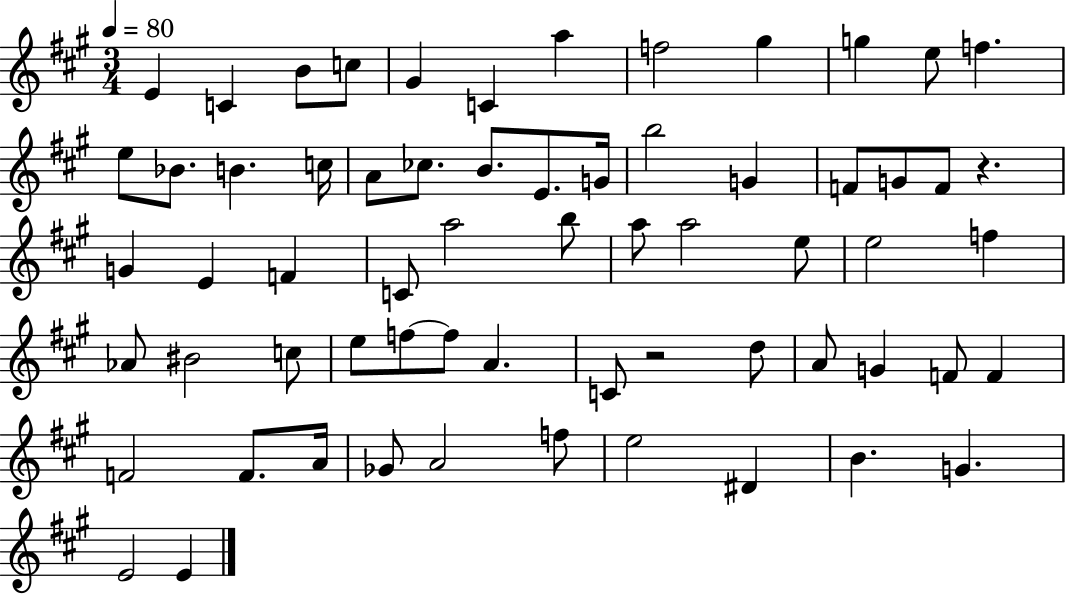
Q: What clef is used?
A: treble